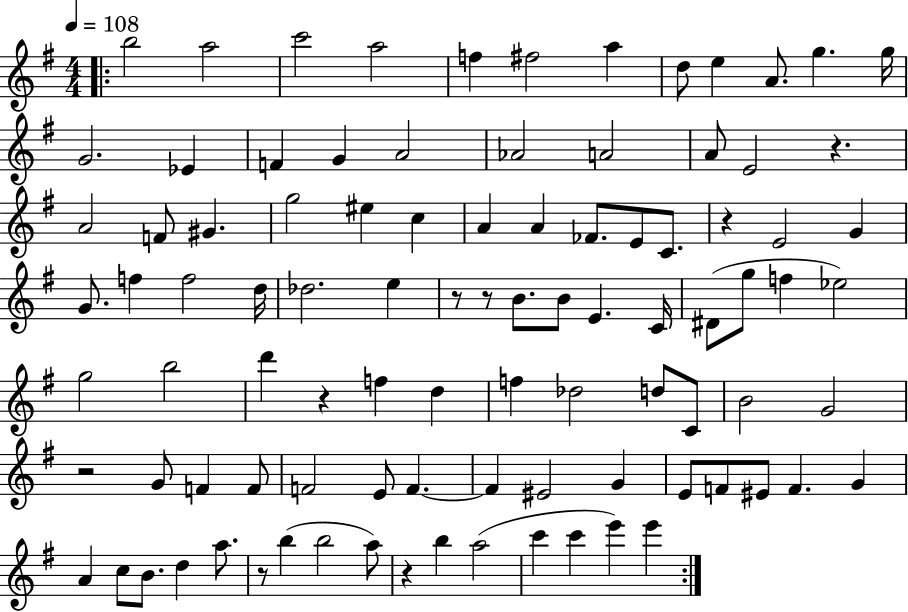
{
  \clef treble
  \numericTimeSignature
  \time 4/4
  \key g \major
  \tempo 4 = 108
  \repeat volta 2 { \bar ".|:" b''2 a''2 | c'''2 a''2 | f''4 fis''2 a''4 | d''8 e''4 a'8. g''4. g''16 | \break g'2. ees'4 | f'4 g'4 a'2 | aes'2 a'2 | a'8 e'2 r4. | \break a'2 f'8 gis'4. | g''2 eis''4 c''4 | a'4 a'4 fes'8. e'8 c'8. | r4 e'2 g'4 | \break g'8. f''4 f''2 d''16 | des''2. e''4 | r8 r8 b'8. b'8 e'4. c'16 | dis'8( g''8 f''4 ees''2) | \break g''2 b''2 | d'''4 r4 f''4 d''4 | f''4 des''2 d''8 c'8 | b'2 g'2 | \break r2 g'8 f'4 f'8 | f'2 e'8 f'4.~ | f'4 eis'2 g'4 | e'8 f'8 eis'8 f'4. g'4 | \break a'4 c''8 b'8. d''4 a''8. | r8 b''4( b''2 a''8) | r4 b''4 a''2( | c'''4 c'''4 e'''4) e'''4 | \break }
}